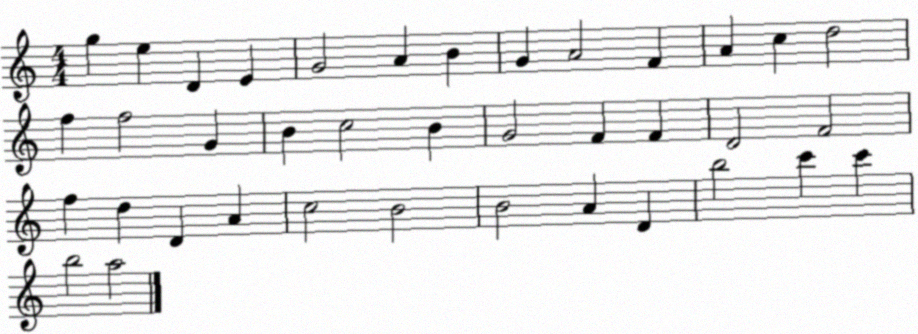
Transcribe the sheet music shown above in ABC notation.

X:1
T:
M:4/4
L:1/8
K:C
g2 e2 D2 E2 | G4 A2 B2 | G2 A4 F2 | A2 c2 d4 |
f2 f4 G2 | B2 c4 B2 | G4 F2 F2 | D4 F4 |
f2 d2 D2 A2 | c4 B4 | B4 A2 D2 | b4 c'2 c'2 |
b4 a4 |]